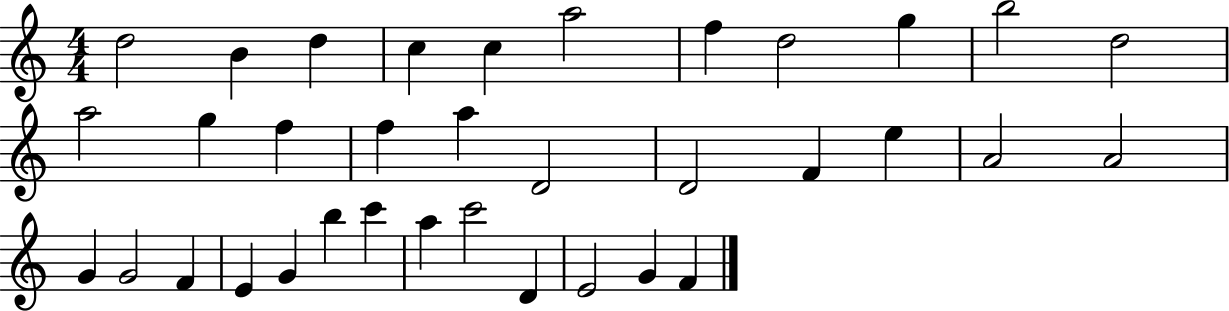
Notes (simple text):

D5/h B4/q D5/q C5/q C5/q A5/h F5/q D5/h G5/q B5/h D5/h A5/h G5/q F5/q F5/q A5/q D4/h D4/h F4/q E5/q A4/h A4/h G4/q G4/h F4/q E4/q G4/q B5/q C6/q A5/q C6/h D4/q E4/h G4/q F4/q